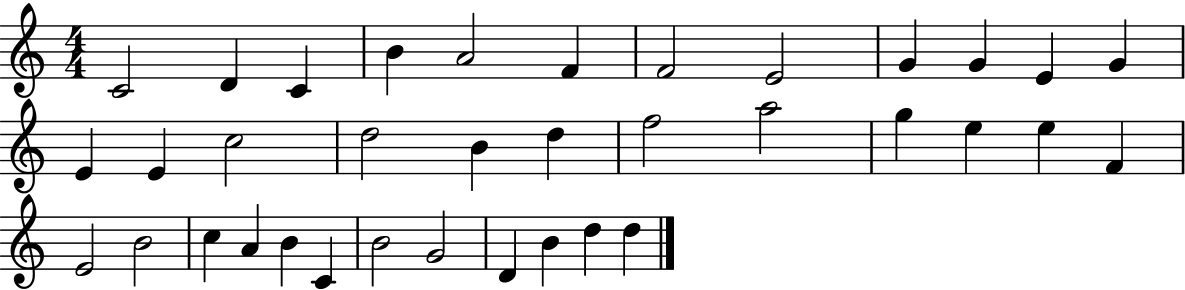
C4/h D4/q C4/q B4/q A4/h F4/q F4/h E4/h G4/q G4/q E4/q G4/q E4/q E4/q C5/h D5/h B4/q D5/q F5/h A5/h G5/q E5/q E5/q F4/q E4/h B4/h C5/q A4/q B4/q C4/q B4/h G4/h D4/q B4/q D5/q D5/q